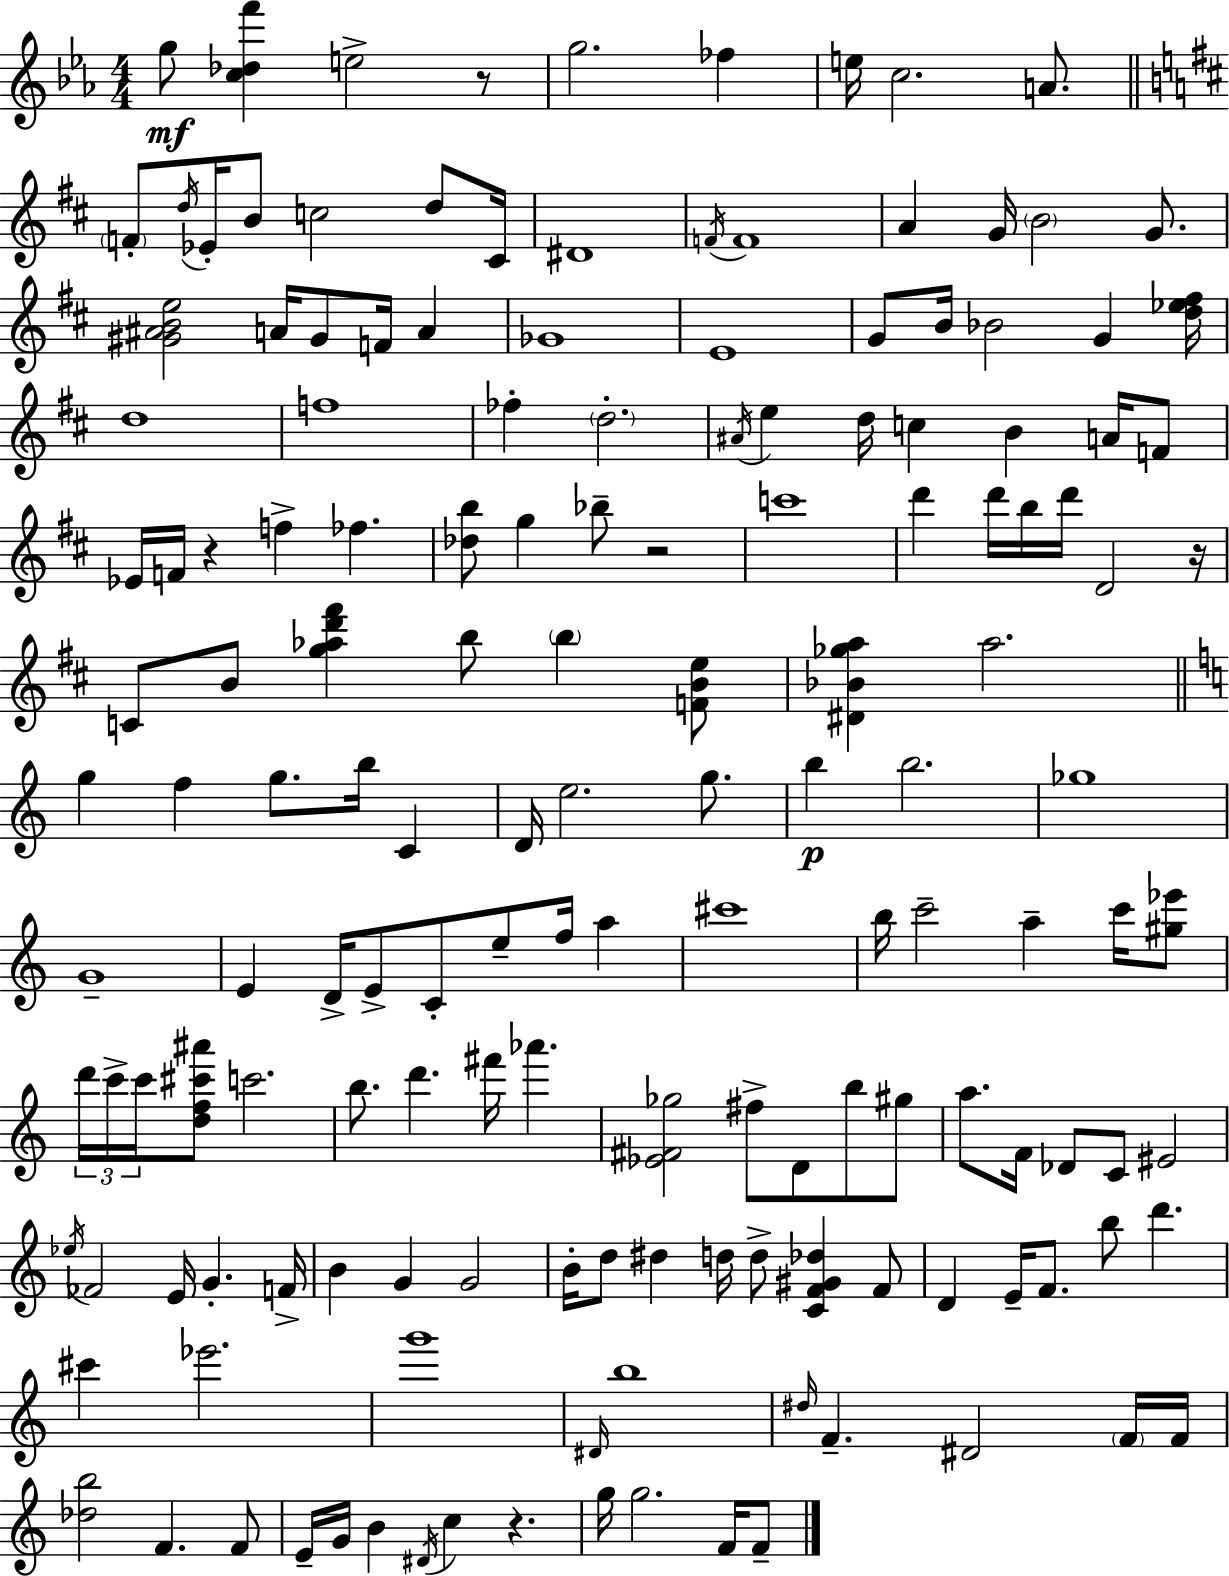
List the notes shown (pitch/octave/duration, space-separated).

G5/e [C5,Db5,F6]/q E5/h R/e G5/h. Fb5/q E5/s C5/h. A4/e. F4/e {D5/s} Eb4/s B4/e C5/h D5/e C#4/s D#4/w {F4/s} F4/w A4/q G4/s B4/h G4/e. [G#4,A#4,B4,E5]/h A4/s G#4/e F4/s A4/q Gb4/w E4/w G4/e B4/s Bb4/h G4/q [D5,Eb5,F#5]/s D5/w F5/w Fb5/q D5/h. {A#4/s} E5/q D5/s C5/q B4/q A4/s F4/e Eb4/s F4/s R/q F5/q Fb5/q. [Db5,B5]/e G5/q Bb5/e R/h C6/w D6/q D6/s B5/s D6/s D4/h R/s C4/e B4/e [G5,Ab5,D6,F#6]/q B5/e B5/q [F4,B4,E5]/e [D#4,Bb4,Gb5,A5]/q A5/h. G5/q F5/q G5/e. B5/s C4/q D4/s E5/h. G5/e. B5/q B5/h. Gb5/w G4/w E4/q D4/s E4/e C4/e E5/e F5/s A5/q C#6/w B5/s C6/h A5/q C6/s [G#5,Eb6]/e 3(D6/s C6/s C6/s) [D5,F5,C#6,A#6]/e C6/h. B5/e. D6/q. F#6/s Ab6/q. [Eb4,F#4,Gb5]/h F#5/e D4/e B5/e G#5/e A5/e. F4/s Db4/e C4/e E#4/h {Eb5/s} Fb4/h E4/s G4/q. F4/s B4/q G4/q G4/h B4/s D5/e D#5/q D5/s D5/e [C4,F4,G#4,Db5]/q F4/e D4/q E4/s F4/e. B5/e D6/q. C#6/q Eb6/h. G6/w {D#4/s} B5/w {D#5/s} F4/q. D#4/h F4/s F4/s [Db5,B5]/h F4/q. F4/e E4/s G4/s B4/q {D#4/s} C5/q R/q. G5/s G5/h. F4/s F4/e